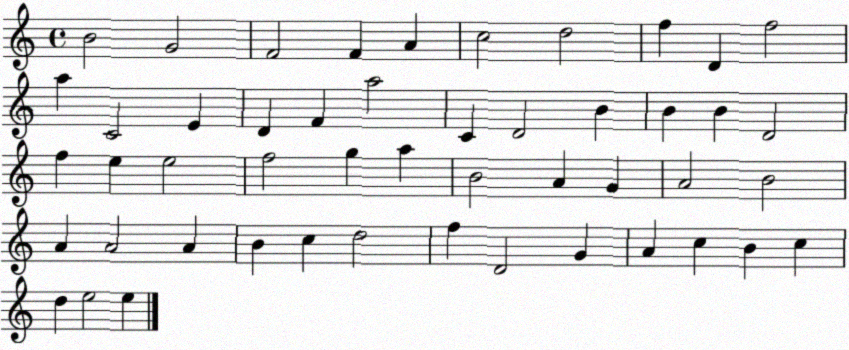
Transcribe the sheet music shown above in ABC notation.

X:1
T:
M:C
L:1/8
K:C
B4 G4 | F4 F2 A2 | c4 d4 | f2 D2 f4 |
a2 C4 E2 | D2 F2 a4 | C2 D4 B2 | B2 B2 D4 |
f2 e2 e4 | f4 g2 a2 | B4 A2 G2 | A4 B4 |
A2 A4 A2 | B2 c2 d4 | f2 D4 G2 | A2 c2 B2 c2 |
d2 e4 e2 |]